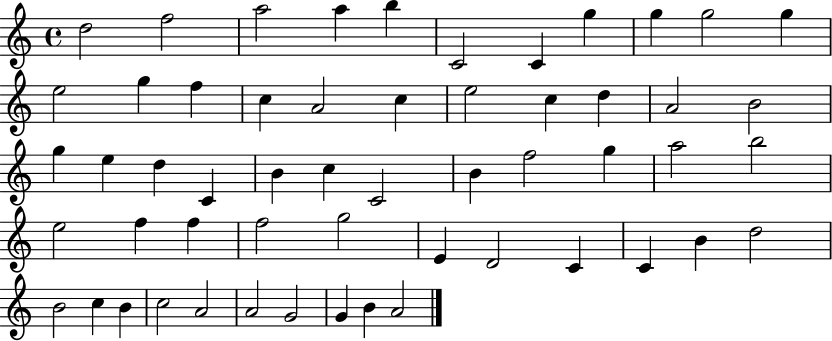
D5/h F5/h A5/h A5/q B5/q C4/h C4/q G5/q G5/q G5/h G5/q E5/h G5/q F5/q C5/q A4/h C5/q E5/h C5/q D5/q A4/h B4/h G5/q E5/q D5/q C4/q B4/q C5/q C4/h B4/q F5/h G5/q A5/h B5/h E5/h F5/q F5/q F5/h G5/h E4/q D4/h C4/q C4/q B4/q D5/h B4/h C5/q B4/q C5/h A4/h A4/h G4/h G4/q B4/q A4/h